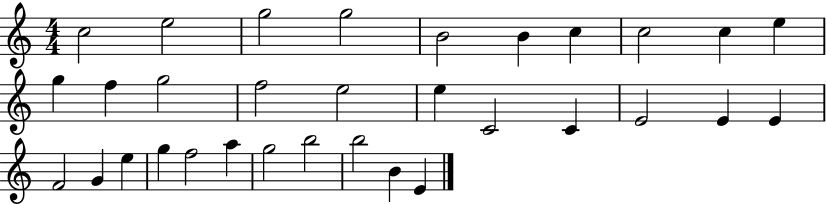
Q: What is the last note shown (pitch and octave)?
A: E4